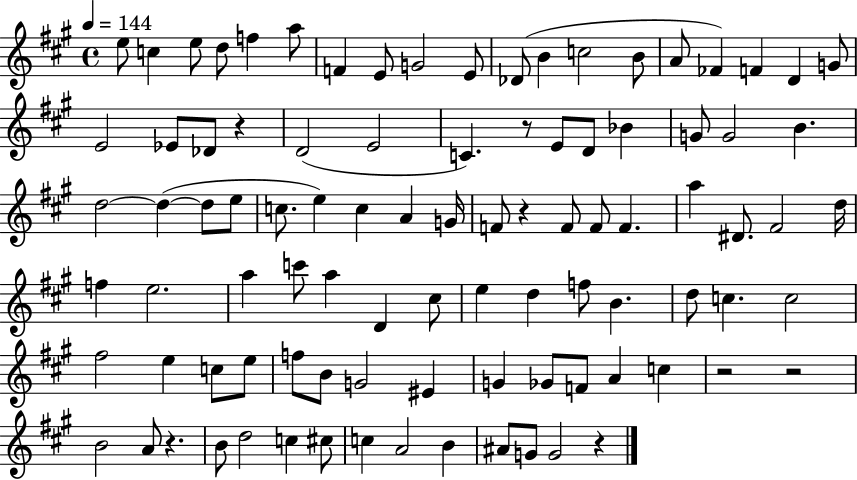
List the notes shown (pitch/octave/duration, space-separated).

E5/e C5/q E5/e D5/e F5/q A5/e F4/q E4/e G4/h E4/e Db4/e B4/q C5/h B4/e A4/e Fb4/q F4/q D4/q G4/e E4/h Eb4/e Db4/e R/q D4/h E4/h C4/q. R/e E4/e D4/e Bb4/q G4/e G4/h B4/q. D5/h D5/q D5/e E5/e C5/e. E5/q C5/q A4/q G4/s F4/e R/q F4/e F4/e F4/q. A5/q D#4/e. F#4/h D5/s F5/q E5/h. A5/q C6/e A5/q D4/q C#5/e E5/q D5/q F5/e B4/q. D5/e C5/q. C5/h F#5/h E5/q C5/e E5/e F5/e B4/e G4/h E#4/q G4/q Gb4/e F4/e A4/q C5/q R/h R/h B4/h A4/e R/q. B4/e D5/h C5/q C#5/e C5/q A4/h B4/q A#4/e G4/e G4/h R/q